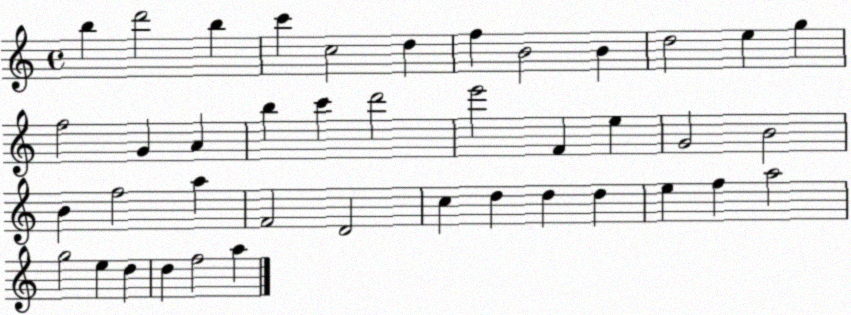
X:1
T:
M:C
L:1/8
K:C
b2 d'4 b2 | c'2 c4 d2 | f2 B4 B2 | d4 e2 g2 |
f4 G2 A2 | b2 c'2 d'4 | e'4 F2 e2 | G4 B4 |
B2 f4 a2 | F4 D4 | c2 d2 d2 d2 | e2 f2 a4 |
g4 e2 d2 | d2 f4 a2 |]